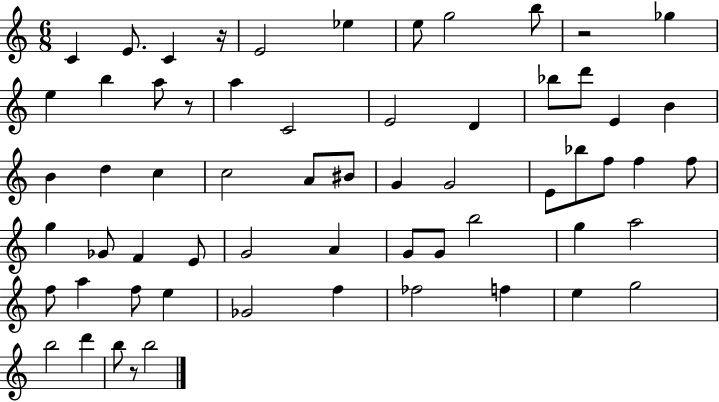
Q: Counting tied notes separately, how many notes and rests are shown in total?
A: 62